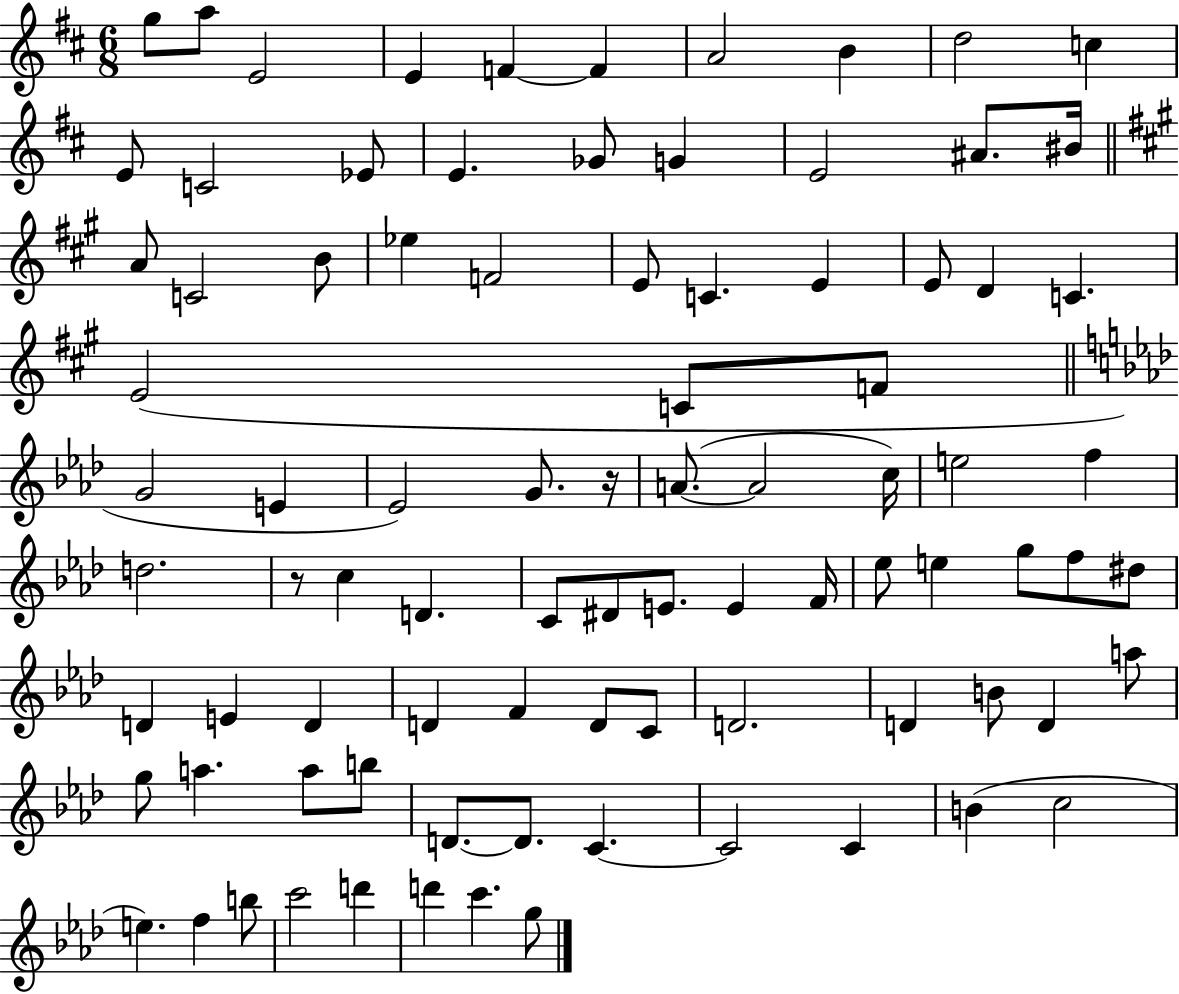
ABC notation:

X:1
T:
M:6/8
L:1/8
K:D
g a E4 | E2 =F2- =F2 | A4 B2 | d4 =c2 |
E =C4 _E | E3 _G =G2 | E4 ^A3/2 ^B/2 ||
K:A
A =C4 B | _e2 =F4 | E =C3 E2 | E D2 =C3 |
(E4 =C =F ||
K:Ab
G4 =E2 | E4) G3/2 z/2 | (=A3/2- =A4 c/2) | =e4 f2 |
=d6 | z c2 =D3 | C ^D =E3/2 =E2 F/2 | e =e2 g f ^d |
=D2 =E2 =D2 | =D2 F2 =D C | =D6 | =D2 =B =D2 =a |
g =a3 =a =b | =D3/2- =D3/2 C3- | C4 C2 | (=B2 c4 |
=e3) f2 =b | c'4 =d'2 | =d'2 c'3 g |]